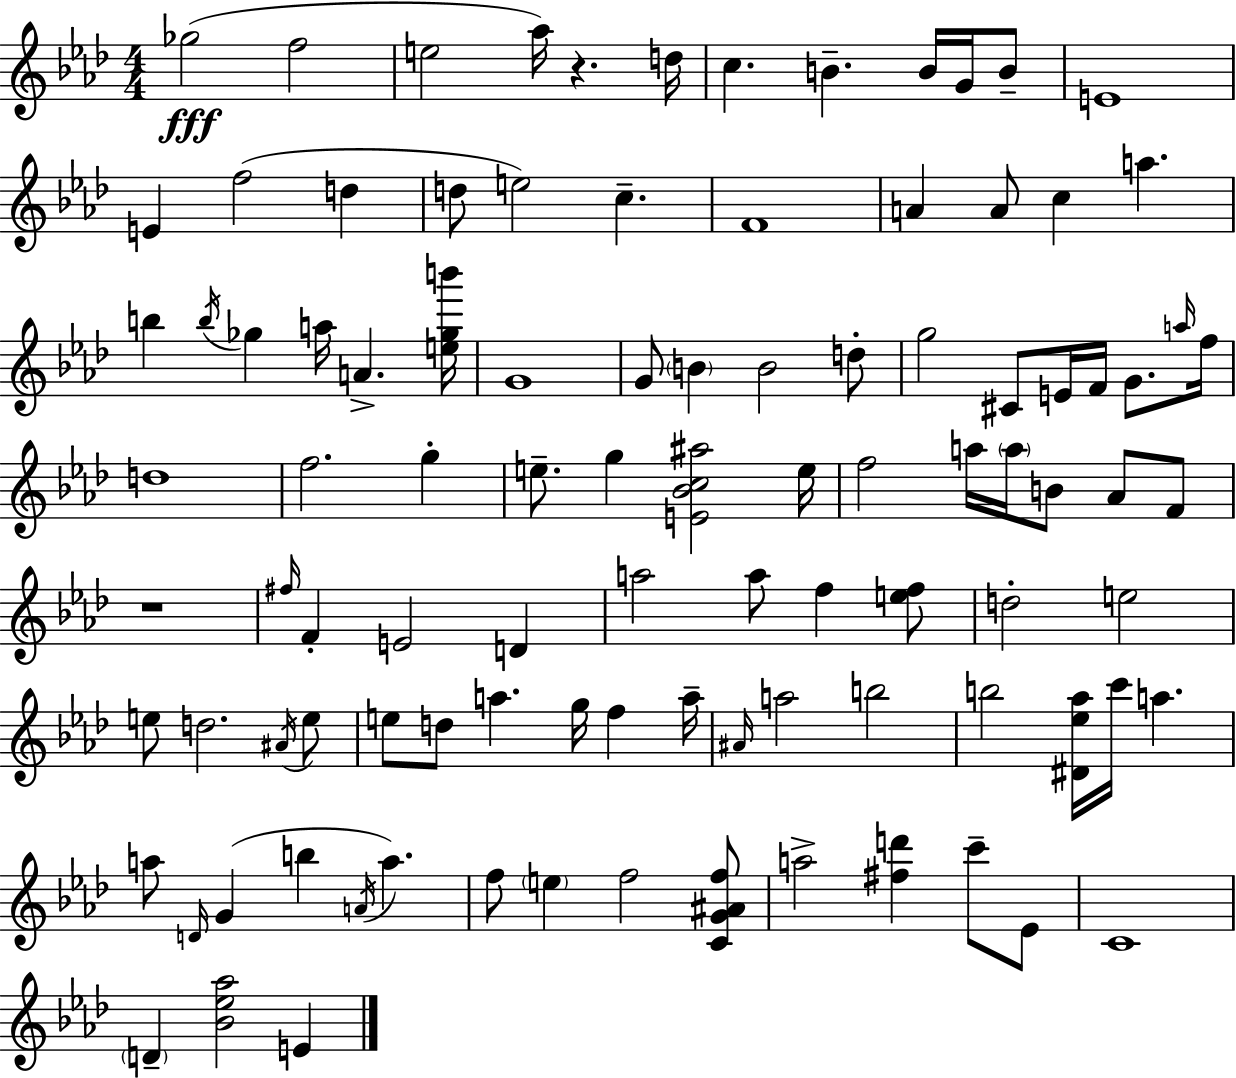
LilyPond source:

{
  \clef treble
  \numericTimeSignature
  \time 4/4
  \key f \minor
  ges''2(\fff f''2 | e''2 aes''16) r4. d''16 | c''4. b'4.-- b'16 g'16 b'8-- | e'1 | \break e'4 f''2( d''4 | d''8 e''2) c''4.-- | f'1 | a'4 a'8 c''4 a''4. | \break b''4 \acciaccatura { b''16 } ges''4 a''16 a'4.-> <e'' ges'' b'''>16 | g'1 | g'8 \parenthesize b'4 b'2 d''8-. | g''2 cis'8 e'16 f'16 g'8. \grace { a''16 } f''16 | \break d''1 | f''2. g''4-. | e''8.-- g''4 <e' bes' c'' ais''>2 e''16 | f''2 a''16 \parenthesize a''16 b'8 aes'8 f'8 | \break r1 | \grace { fis''16 } f'4-. e'2 d'4 | a''2 a''8 f''4 <e'' f''>8 | d''2-. e''2 | \break e''8 d''2. \acciaccatura { ais'16 } e''8 | e''8 d''8 a''4. g''16 f''4 a''16-- | \grace { ais'16 } a''2 b''2 | b''2 <dis' ees'' aes''>16 c'''16 a''4. | \break a''8 \grace { d'16 } g'4( b''4 \acciaccatura { a'16 } a''4.) | f''8 \parenthesize e''4 f''2 <c' g' ais' f''>8 | a''2-> <fis'' d'''>4 c'''8-- ees'8 | c'1 | \break \parenthesize d'4-- <bes' ees'' aes''>2 e'4 | \bar "|."
}